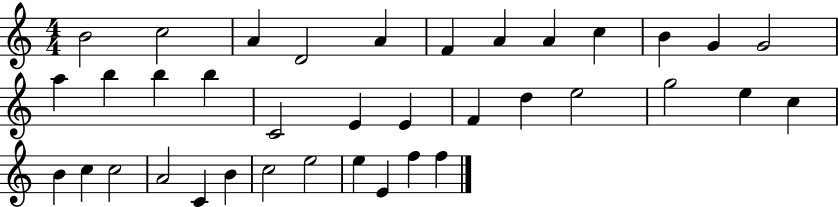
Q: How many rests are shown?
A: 0